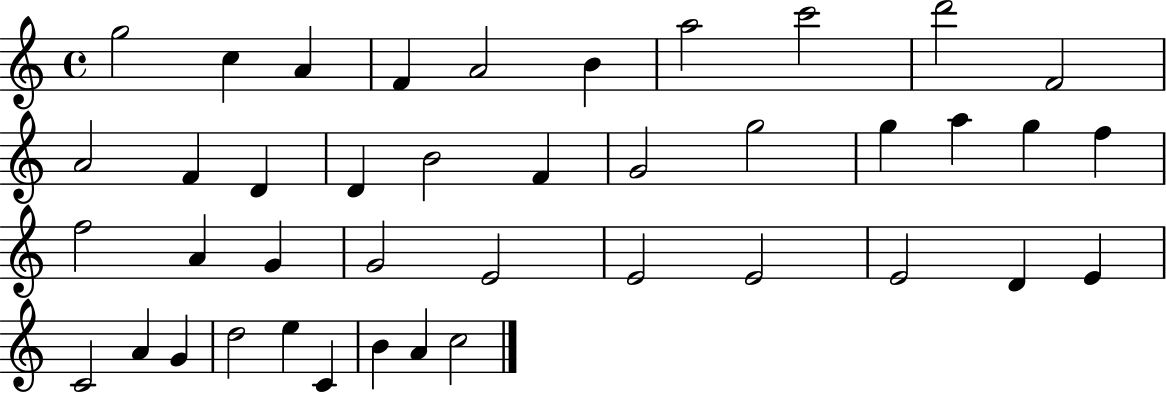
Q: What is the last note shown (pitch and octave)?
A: C5